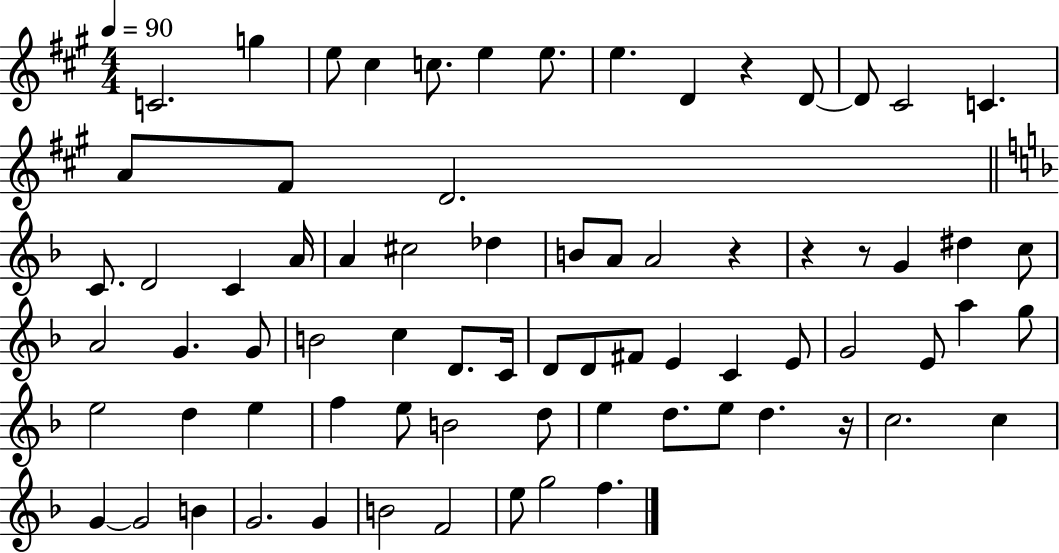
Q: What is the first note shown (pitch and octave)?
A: C4